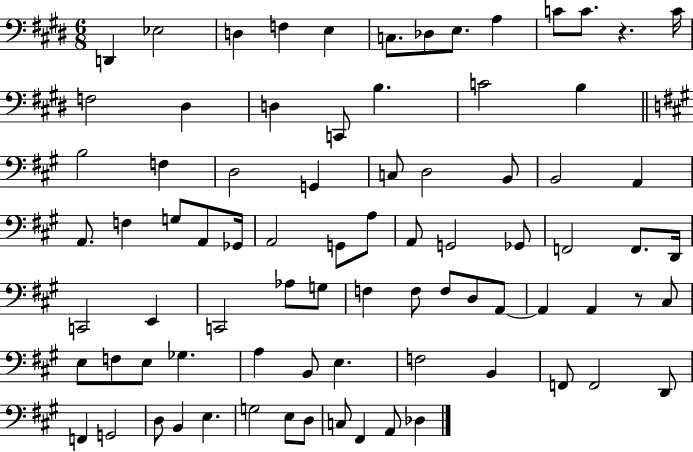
{
  \clef bass
  \numericTimeSignature
  \time 6/8
  \key e \major
  d,4 ees2 | d4 f4 e4 | c8. des8 e8. a4 | c'8 c'8. r4. c'16 | \break f2 dis4 | d4 c,8 b4. | c'2 b4 | \bar "||" \break \key a \major b2 f4 | d2 g,4 | c8 d2 b,8 | b,2 a,4 | \break a,8. f4 g8 a,8 ges,16 | a,2 g,8 a8 | a,8 g,2 ges,8 | f,2 f,8. d,16 | \break c,2 e,4 | c,2 aes8 g8 | f4 f8 f8 d8 a,8~ | a,4 a,4 r8 cis8 | \break e8 f8 e8 ges4. | a4 b,8 e4. | f2 b,4 | f,8 f,2 d,8 | \break f,4 g,2 | d8 b,4 e4. | g2 e8 d8 | c8 fis,4 a,8 des4 | \break \bar "|."
}